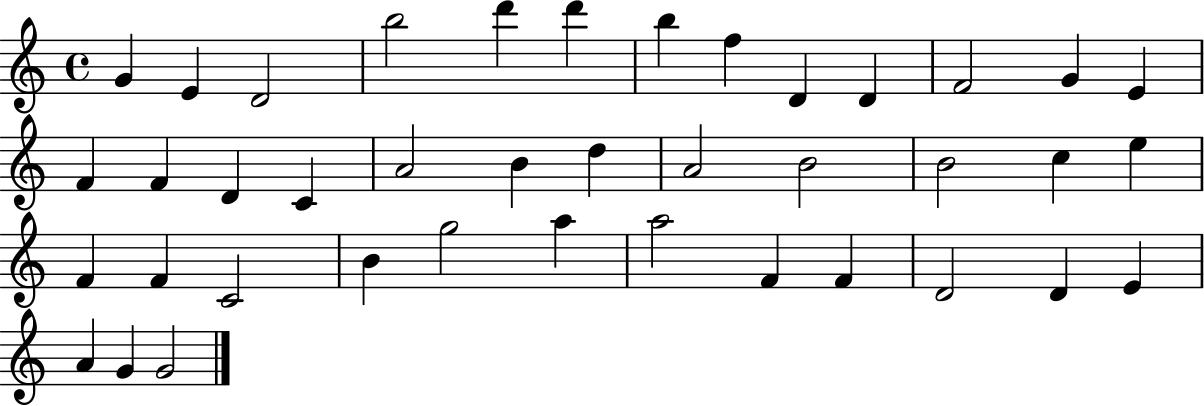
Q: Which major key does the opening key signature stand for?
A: C major